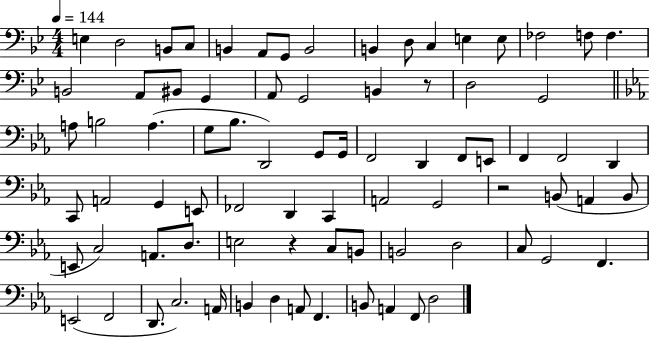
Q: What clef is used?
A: bass